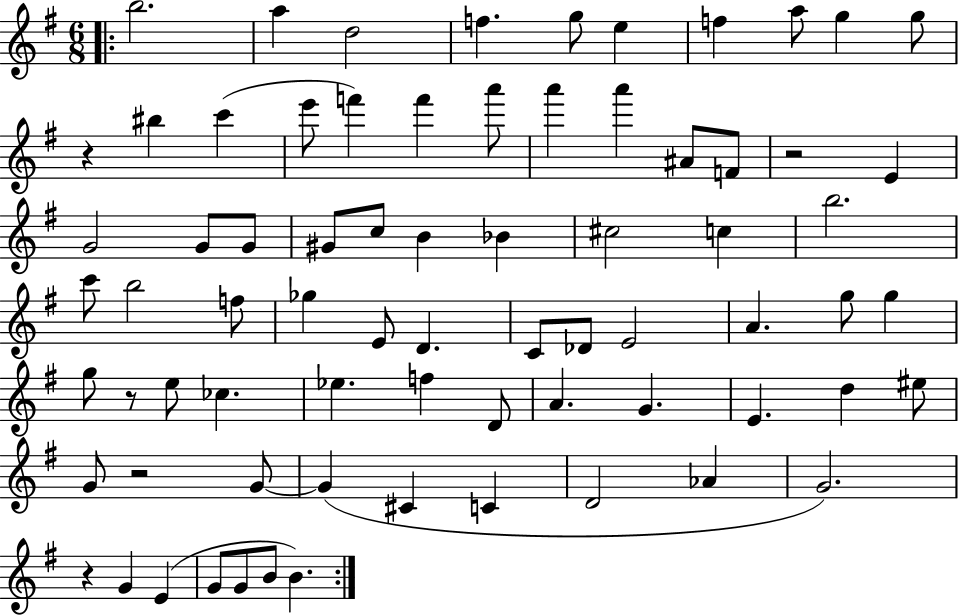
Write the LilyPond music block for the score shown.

{
  \clef treble
  \numericTimeSignature
  \time 6/8
  \key g \major
  \repeat volta 2 { \bar ".|:" b''2. | a''4 d''2 | f''4. g''8 e''4 | f''4 a''8 g''4 g''8 | \break r4 bis''4 c'''4( | e'''8 f'''4) f'''4 a'''8 | a'''4 a'''4 ais'8 f'8 | r2 e'4 | \break g'2 g'8 g'8 | gis'8 c''8 b'4 bes'4 | cis''2 c''4 | b''2. | \break c'''8 b''2 f''8 | ges''4 e'8 d'4. | c'8 des'8 e'2 | a'4. g''8 g''4 | \break g''8 r8 e''8 ces''4. | ees''4. f''4 d'8 | a'4. g'4. | e'4. d''4 eis''8 | \break g'8 r2 g'8~ | g'4( cis'4 c'4 | d'2 aes'4 | g'2.) | \break r4 g'4 e'4( | g'8 g'8 b'8 b'4.) | }
}